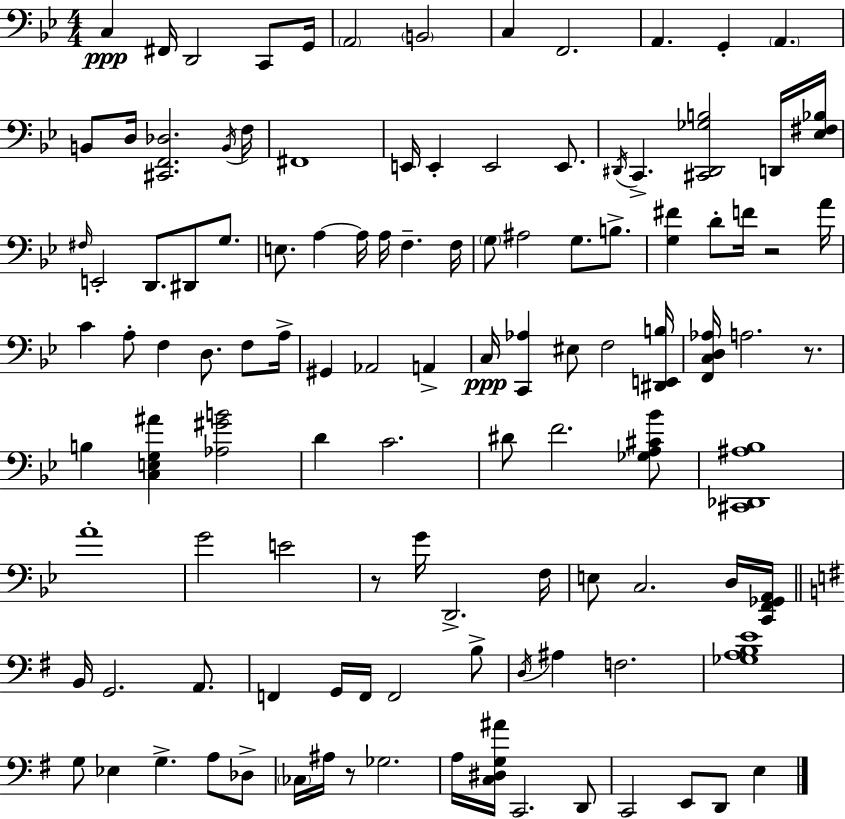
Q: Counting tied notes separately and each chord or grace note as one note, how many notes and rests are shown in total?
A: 113